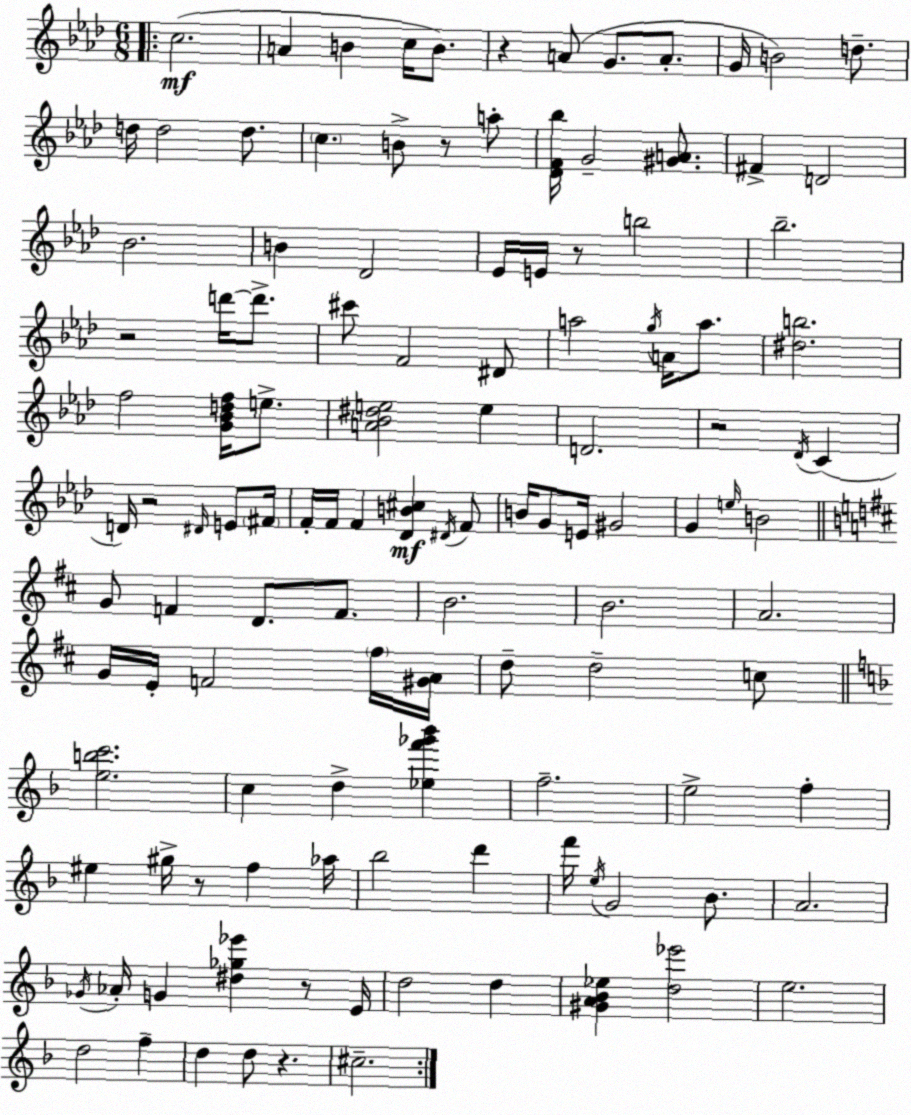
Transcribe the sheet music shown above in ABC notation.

X:1
T:
M:6/8
L:1/8
K:Fm
|: (!mf!c6 | =A2 =B2 c/2 =B3/2) | z2 (=A G3/2 .=A3/2 | G/2 =B4) !tenuto!=d3/2 |
=d/2 =d4 =d3/2 | c3 !accent!=B z .=a | [DFb]/2 !tenuto!G4 [^G=A]3/2 | !accent!^F2 =D4 |
B6 | =B2 D4 | E/2 =E/2 z =b4 | !tenuto!b6 |
z4 =d'/2- !accent!=d'3/2 | ^c' F4 ^D | =a4 {/g/2} =A/2 =a3/2 | [^d=b]6 |
f4 [GB=df]/2 !accent!=e3/2 | [=AB^d=e]4 =e2 | =D6 | z4 {/D/2} (C2 |
=D/2) z4 {^D/2} =E ^F/2 | .F/2 F/2 F2 !mf![D=B^c]2 {/^D/2} F | =B/2 G =E/2 ^G4 | G2 {=e/2} =B4 ||
K:D
G =F2 D3/2 =F3/2 | B6 | B6 | A6 |
G/2 .E/2 =F4 ^f/2 [^GA]/2 | !tenuto!d !tenuto!d4 =c ||
K:Dm
[e=bc']6 | c2 !accent!d2 [_ef'_g'b']2 | !tenuto!f6 | !accent!e4 .f2 |
^e2 !accent!^g/2 z f2 _a/2 | b4 d'2 | f'/2 {/e/2} G4 B3/2 | A6 |
{/_G/2} ._A/2 =G2 [^d_g_e']2 z =E/2 | d4 d2 | [^GAB_e]2 [d_e']4 | e6 |
d4 !tenuto!f2 | d2 d z3 | !tenuto!^c6 :|